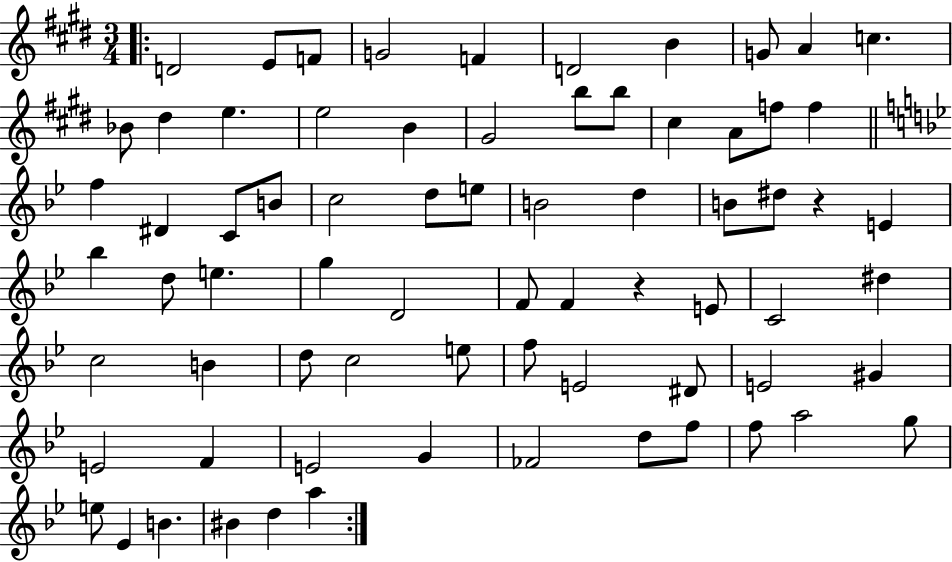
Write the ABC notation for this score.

X:1
T:
M:3/4
L:1/8
K:E
|: =D4 E =F | =G4 =F2 | =D4 B2 | =G A2 =c3 |
_B d2 e3 | e4 B2 | G4 b b | c2 A =f =f2 ||
K:Gm
f2 ^D2 C =B | c4 d =e | =B4 d2 | =B ^d z2 =E2 |
b2 d =e3 | g2 D4 | F F2 z2 =E | C4 ^d2 |
c4 =B2 | d c4 =e | f =E4 ^D | =E4 ^G2 |
=E4 F2 | =E4 G2 | _F4 d =f | f a4 g |
=e _E2 =B3 | ^B2 d2 a2 :|